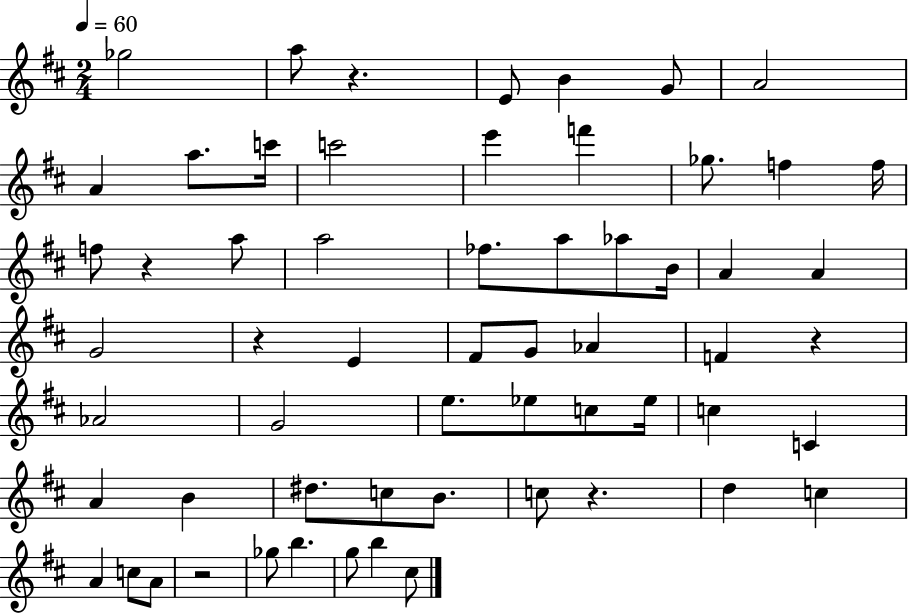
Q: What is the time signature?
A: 2/4